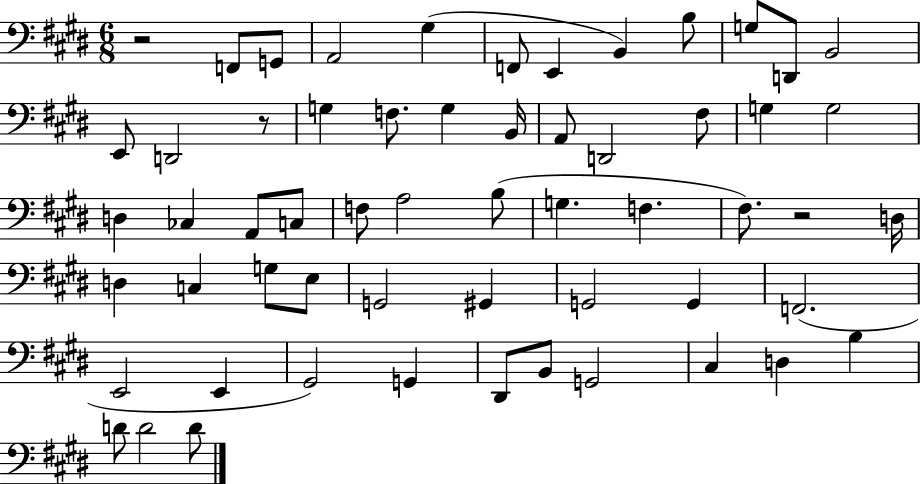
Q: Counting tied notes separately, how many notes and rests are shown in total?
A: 58